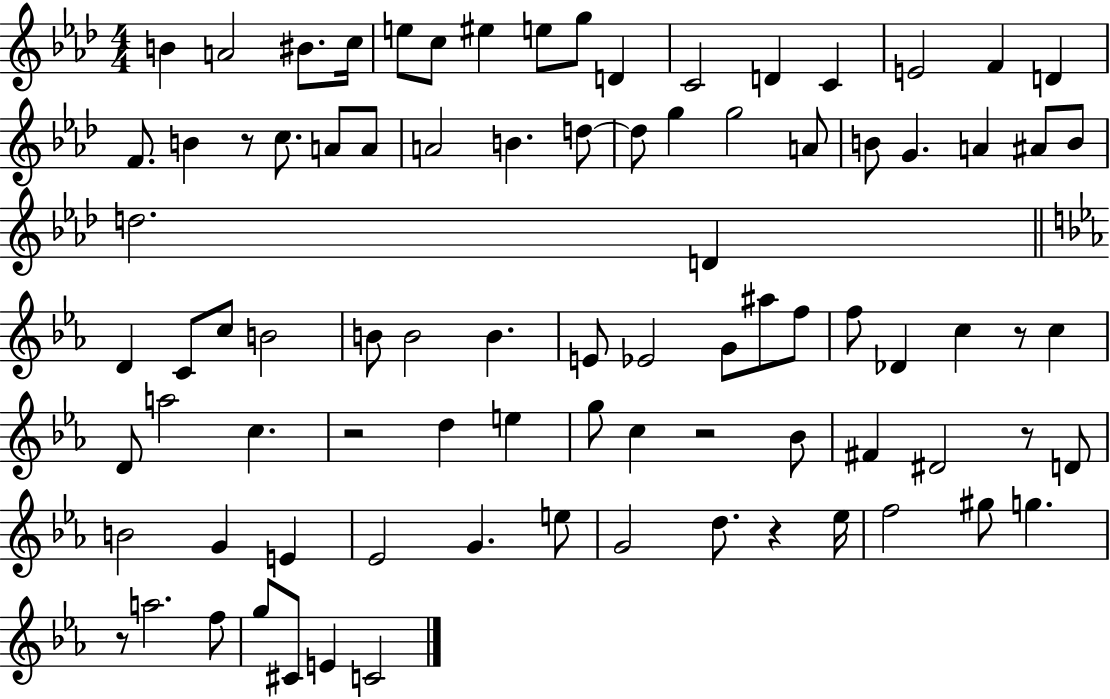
X:1
T:
M:4/4
L:1/8
K:Ab
=B2 =A4 ^B3/2 c/2 | =e c ^e2 =e g =D2 | C4 =D2 C2 | =E4 F2 =D2 |
F3/2 =B2 z c3/2 =A =A | =A4 =B3 =d- | =d g2 g4 =A | =B G3 =A2 ^A =B |
=d6 =D2 ||
K:Cm
D2 C c =B4 | =B =B4 =B3 | =E _E4 G ^a f | f _D2 c2 z c2 |
D =a4 c3 | z4 d2 =e2 | g c2 z4 B | ^F2 ^D4 z =D |
=B4 G2 =E2 | E4 G3 =e | G4 d3/2 z2 e/2 | f4 ^g =g3 |
z =a6 f | g ^C =E2 =C4 |]